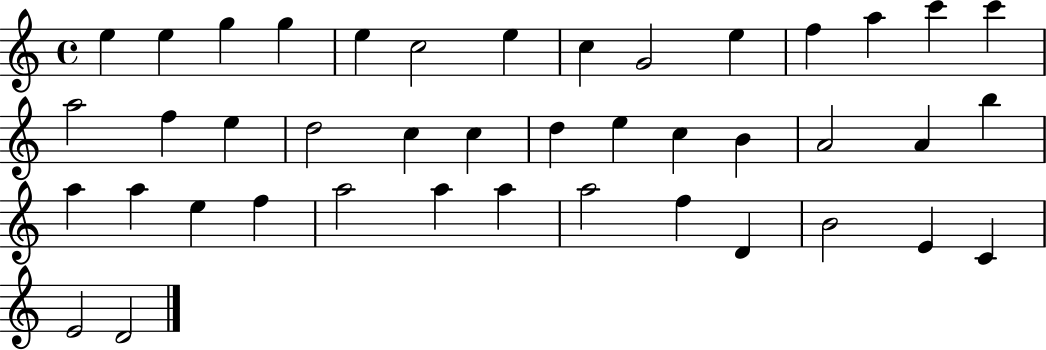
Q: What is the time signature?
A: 4/4